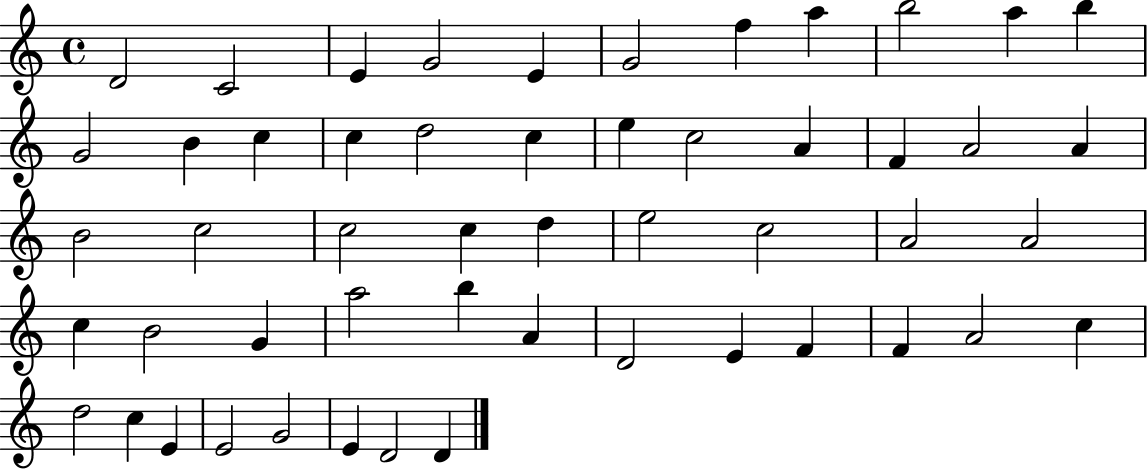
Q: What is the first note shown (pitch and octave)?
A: D4